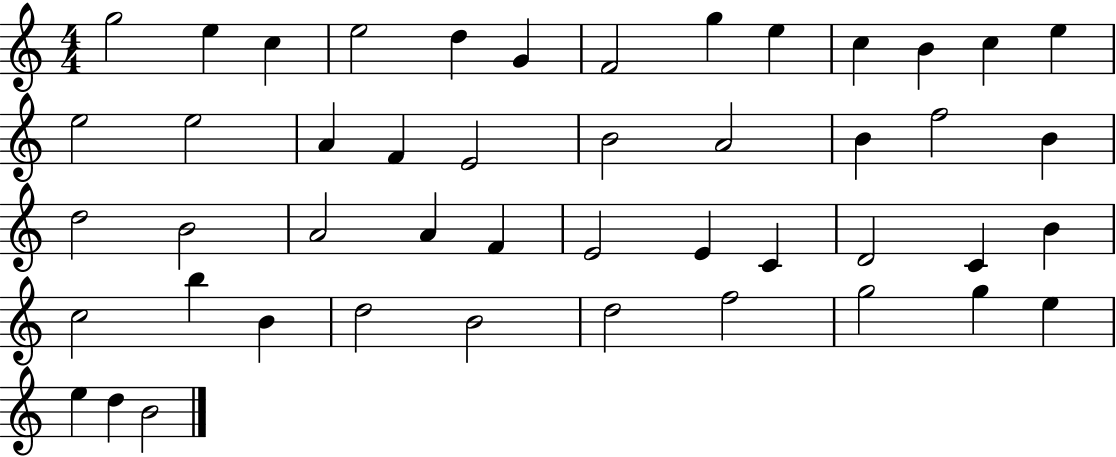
X:1
T:
M:4/4
L:1/8
K:C
g4 e2 c2 | e4 d2 G2 | F4 g2 e2 | c2 B2 c2 e2 |
e4 e4 | A2 F2 E4 | B4 A4 | B2 f4 B2 |
d4 B4 | A4 A2 F2 | E4 E2 C2 | D4 C2 B2 |
c4 b2 B2 | d4 B4 | d4 f4 | g4 g2 e2 |
e2 d2 B4 |]